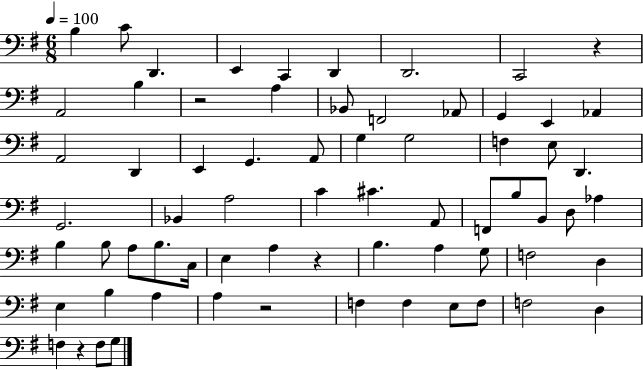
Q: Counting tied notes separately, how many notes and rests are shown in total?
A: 68